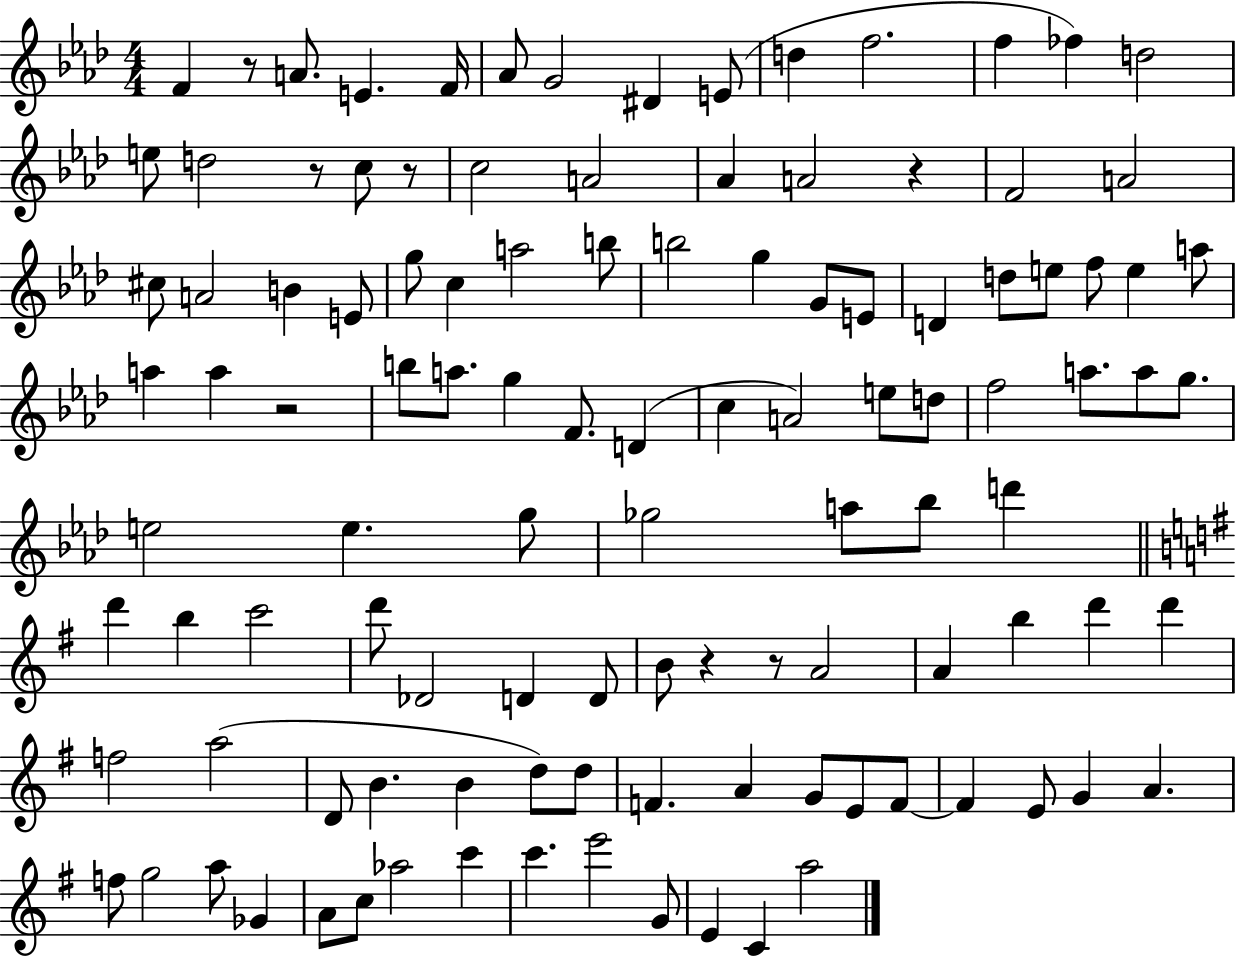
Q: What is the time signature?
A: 4/4